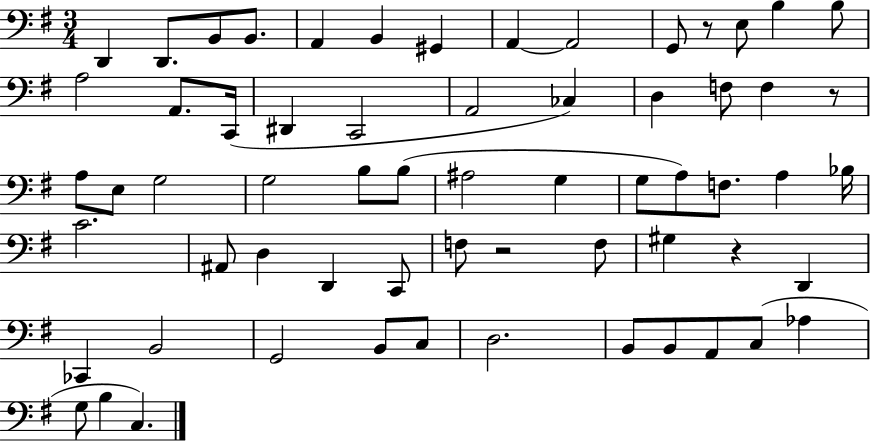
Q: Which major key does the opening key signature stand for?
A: G major